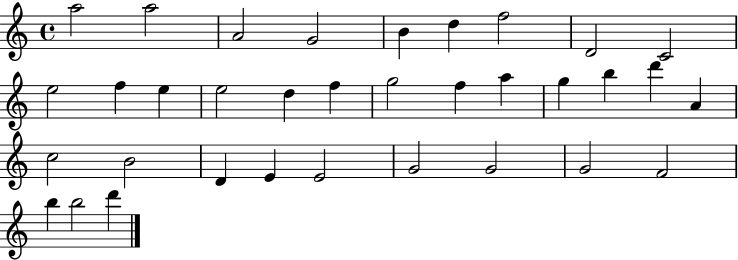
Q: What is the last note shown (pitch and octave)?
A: D6